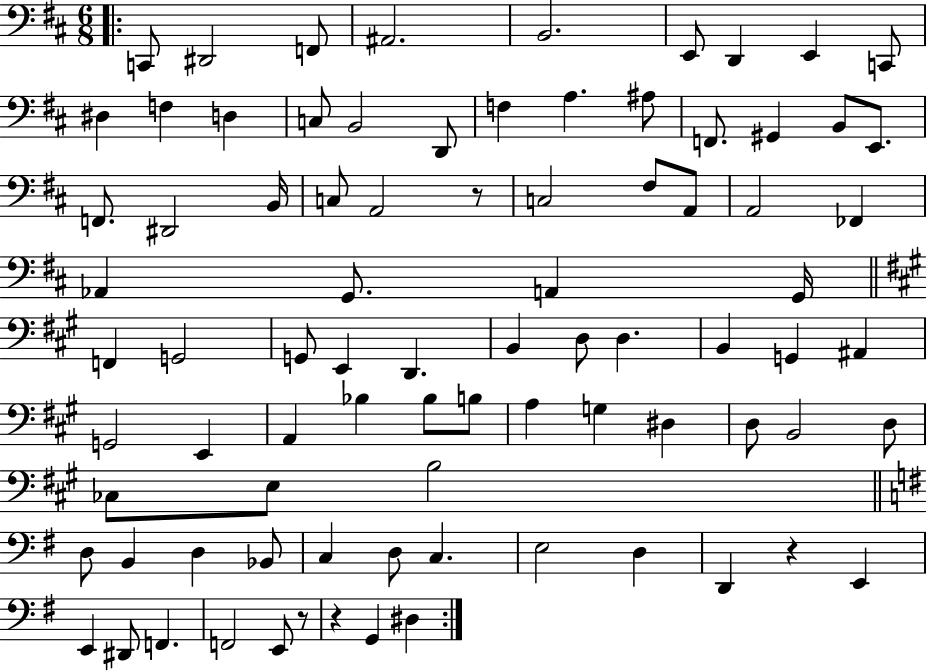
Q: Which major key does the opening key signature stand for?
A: D major